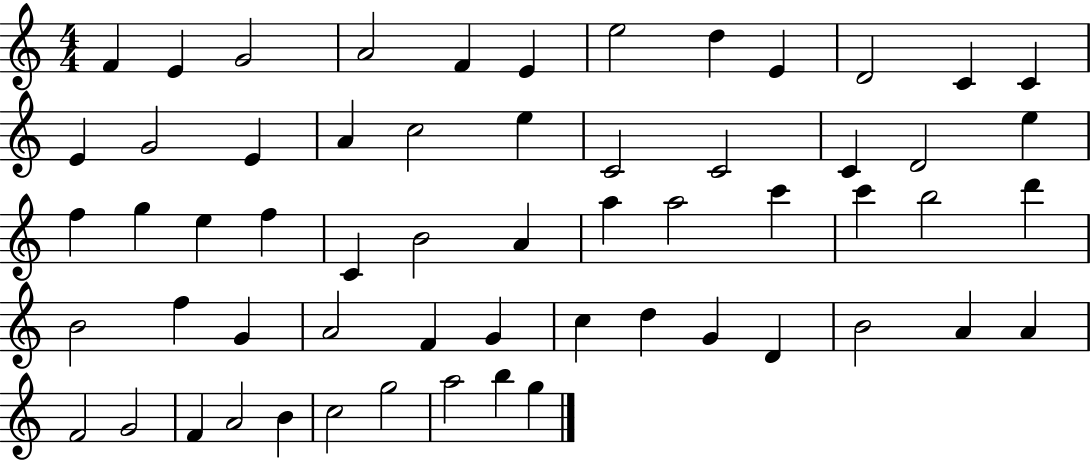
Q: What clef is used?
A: treble